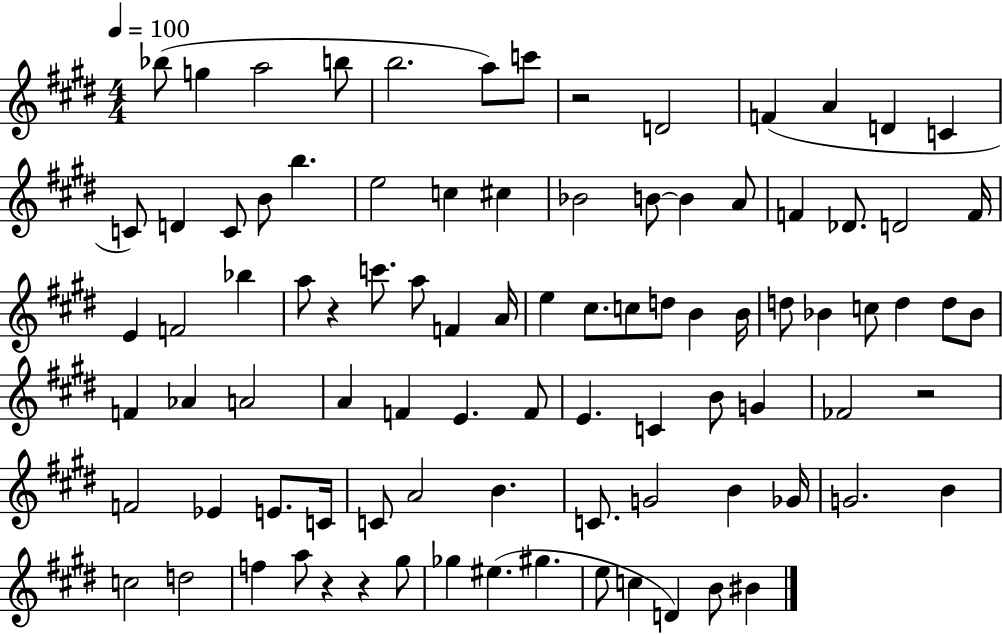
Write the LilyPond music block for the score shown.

{
  \clef treble
  \numericTimeSignature
  \time 4/4
  \key e \major
  \tempo 4 = 100
  bes''8( g''4 a''2 b''8 | b''2. a''8) c'''8 | r2 d'2 | f'4( a'4 d'4 c'4 | \break c'8) d'4 c'8 b'8 b''4. | e''2 c''4 cis''4 | bes'2 b'8~ b'4 a'8 | f'4 des'8. d'2 f'16 | \break e'4 f'2 bes''4 | a''8 r4 c'''8. a''8 f'4 a'16 | e''4 cis''8. c''8 d''8 b'4 b'16 | d''8 bes'4 c''8 d''4 d''8 bes'8 | \break f'4 aes'4 a'2 | a'4 f'4 e'4. f'8 | e'4. c'4 b'8 g'4 | fes'2 r2 | \break f'2 ees'4 e'8. c'16 | c'8 a'2 b'4. | c'8. g'2 b'4 ges'16 | g'2. b'4 | \break c''2 d''2 | f''4 a''8 r4 r4 gis''8 | ges''4 eis''4.( gis''4. | e''8 c''4 d'4) b'8 bis'4 | \break \bar "|."
}